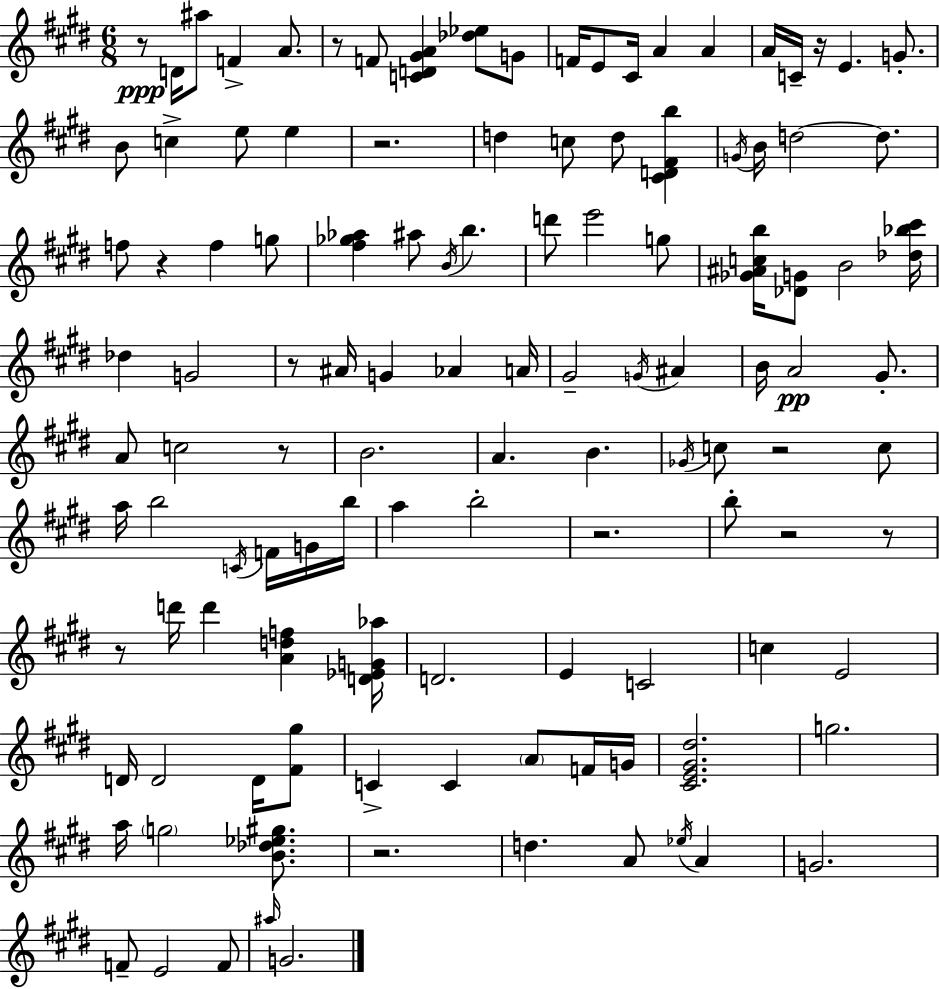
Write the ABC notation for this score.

X:1
T:
M:6/8
L:1/8
K:E
!ppp!z =D/2 ^a !accent!=F2 =A3/2 | z =F [=C=DGA]2 [_d_e] =G | =F/2 E C/2 A2 A2 | A/2 !tenuto!=C/2 z/2 E3 .=G3/2 |
B !accent!=c2 e e2 | z6 | =d2 =c =d [^C=DFb]2 | {/=G/2} B/2 =d4- =d3/2 |
=f z2 =f2 =g | [f_g_a]2 ^a {/B/2} b3 | =d' e'4 =g | [_G^A=cb]/2 [_D=G] B4 [_d_b^c']/2 |
_d2 =G4 | z ^A/2 =G2 _A2 =A/2 | !tenuto!G4 {/=G/2} ^A2 | B/2 !pp!A4 .G3/2 |
A =c4 z | B6 | A3 B3 | {/_G/2} =c z4 =c |
a/2 b4 {/=C/2} =F/2 =G/2 b/2 | a2 .b4 | z6 | .b z4 z |
z =d'/2 =d'2 [A=d=f]2 [=D_E=G_a]/2 | =D6 | E2 =C4 | =c2 E4 |
=D/2 =D4 =D/2 [Fg] | !accent!=C2 =C2 A =F/2 =G/2 | [CEGd]6 | =g6 |
a/2 =g4 [B_d_e^g]3/2 | z6 | =d3 A {/_e/2} A2 | =G6 |
!tenuto!=F E4 =F | {^a/2} =G6 |]